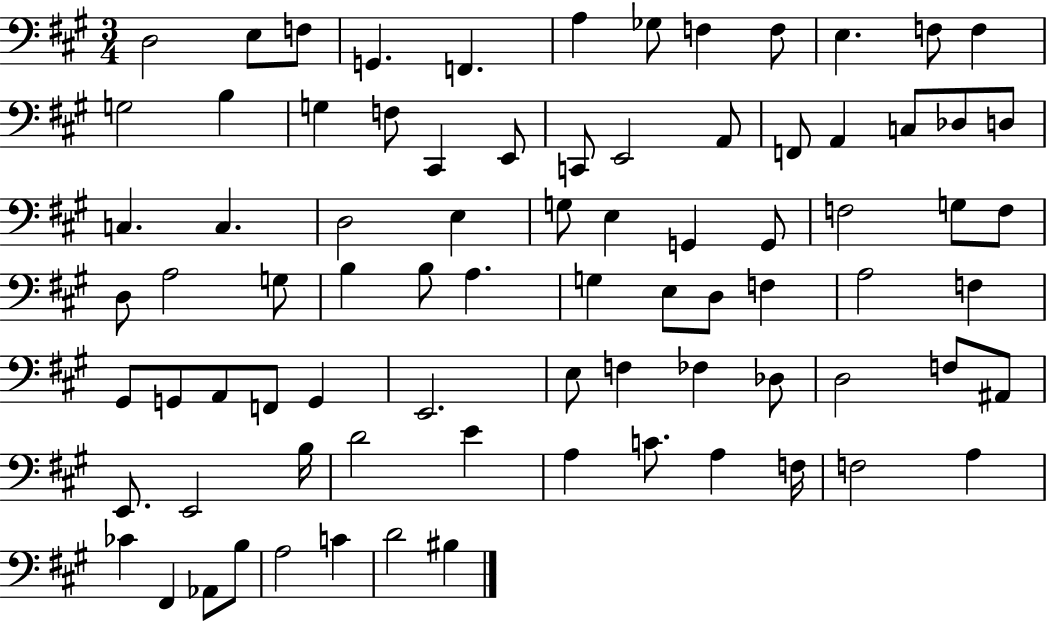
D3/h E3/e F3/e G2/q. F2/q. A3/q Gb3/e F3/q F3/e E3/q. F3/e F3/q G3/h B3/q G3/q F3/e C#2/q E2/e C2/e E2/h A2/e F2/e A2/q C3/e Db3/e D3/e C3/q. C3/q. D3/h E3/q G3/e E3/q G2/q G2/e F3/h G3/e F3/e D3/e A3/h G3/e B3/q B3/e A3/q. G3/q E3/e D3/e F3/q A3/h F3/q G#2/e G2/e A2/e F2/e G2/q E2/h. E3/e F3/q Fb3/q Db3/e D3/h F3/e A#2/e E2/e. E2/h B3/s D4/h E4/q A3/q C4/e. A3/q F3/s F3/h A3/q Cb4/q F#2/q Ab2/e B3/e A3/h C4/q D4/h B#3/q